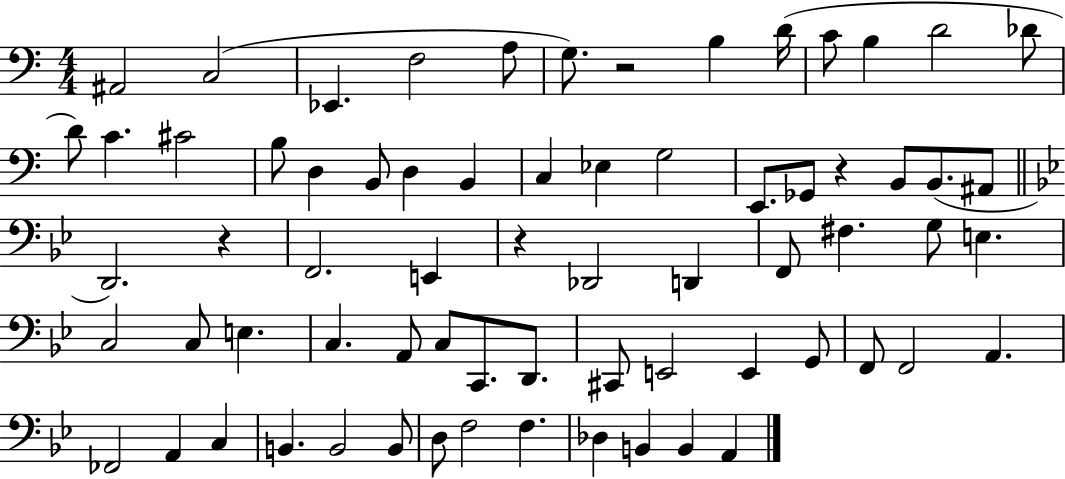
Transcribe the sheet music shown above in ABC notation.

X:1
T:
M:4/4
L:1/8
K:C clef=bass
^A,,4 (C,4 | _E,,3 F,4 A, | G,3/2) z4 B,2 (D/2 | C B,2 D4 _D |
D) C3 ^C4 | B, D,2 B,, D,2 B,,2 | C,2 _E,2 G,4 | E,,3/2 _G,, z2 B,, (B,,3/2 ^A,, ||
K:Gm clef=bass
D,,6) z2 | F,,6 =E,,2 | z2 _D,,4 =D,,2 | F,, ^F,3 G, =E,3 |
C,4 C, =E,3 | C,3 A,, C, C,,3/2 D,,3/2 | ^C,, =E,,4 =E,,2 G,, | F,, F,,4 A,,3 |
_F,,4 A,,2 C,2 | =B,,3 =B,,4 =B,, | D, F,4 F,3 | _D,2 =B,,2 =B,,2 A,,2 |]